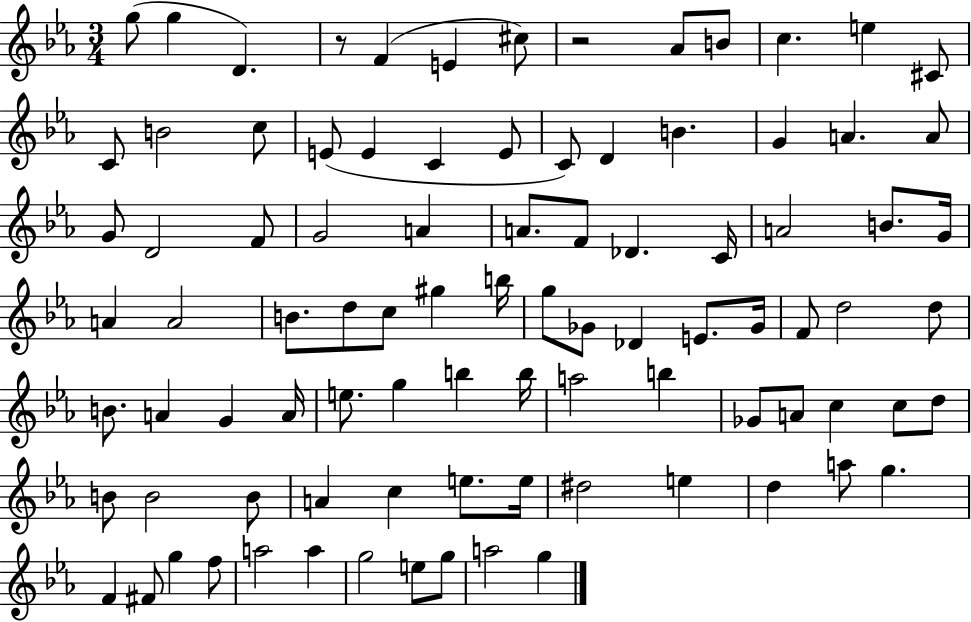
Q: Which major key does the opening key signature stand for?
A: Eb major